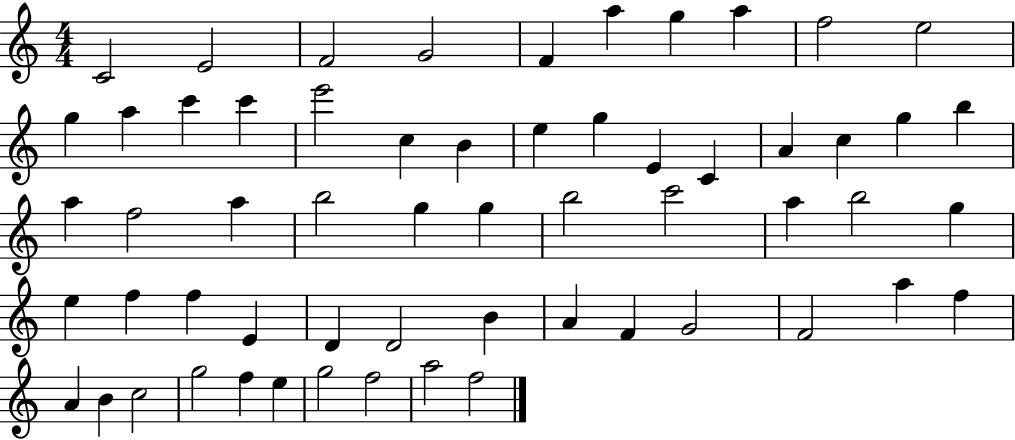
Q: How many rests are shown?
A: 0